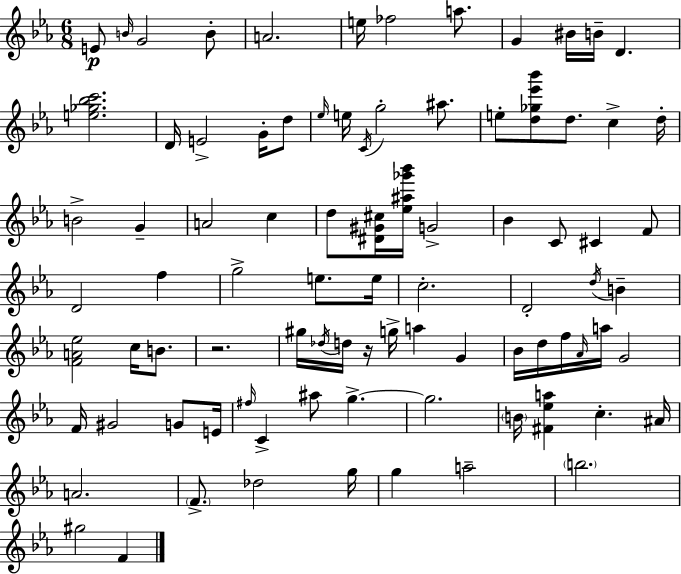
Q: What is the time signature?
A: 6/8